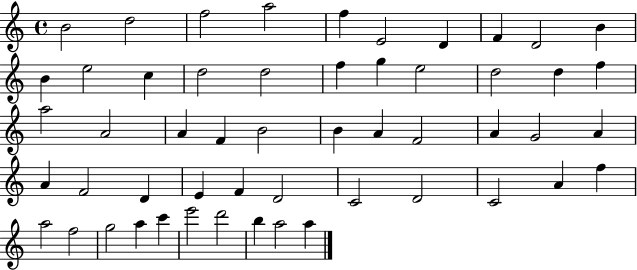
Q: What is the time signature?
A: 4/4